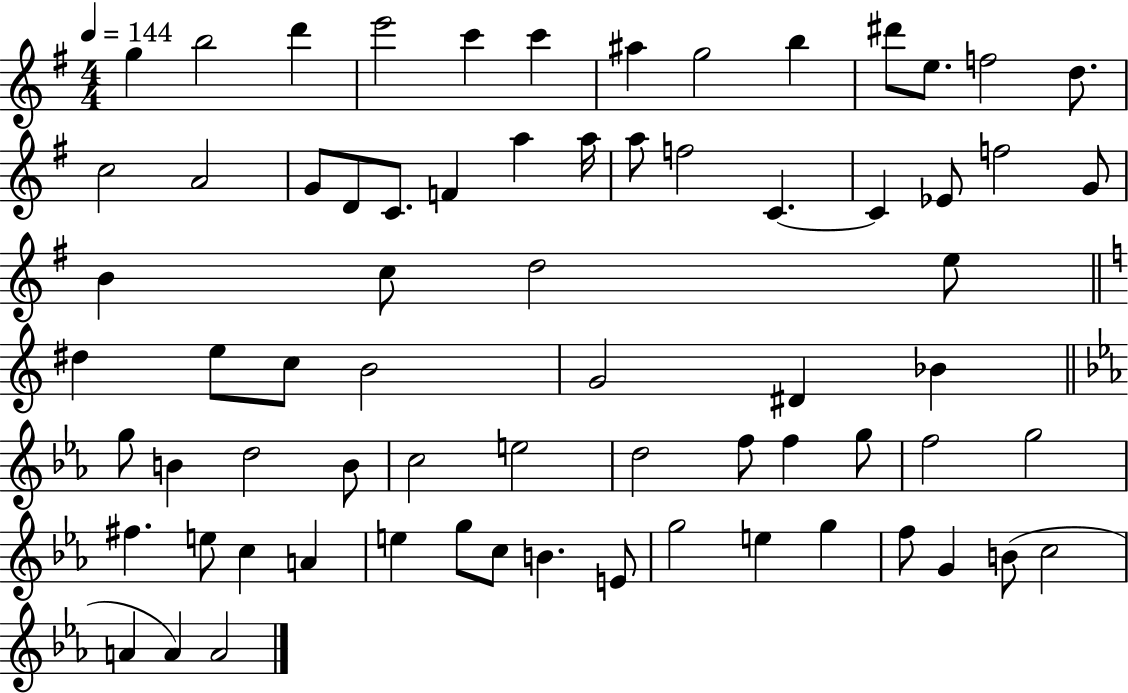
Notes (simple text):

G5/q B5/h D6/q E6/h C6/q C6/q A#5/q G5/h B5/q D#6/e E5/e. F5/h D5/e. C5/h A4/h G4/e D4/e C4/e. F4/q A5/q A5/s A5/e F5/h C4/q. C4/q Eb4/e F5/h G4/e B4/q C5/e D5/h E5/e D#5/q E5/e C5/e B4/h G4/h D#4/q Bb4/q G5/e B4/q D5/h B4/e C5/h E5/h D5/h F5/e F5/q G5/e F5/h G5/h F#5/q. E5/e C5/q A4/q E5/q G5/e C5/e B4/q. E4/e G5/h E5/q G5/q F5/e G4/q B4/e C5/h A4/q A4/q A4/h